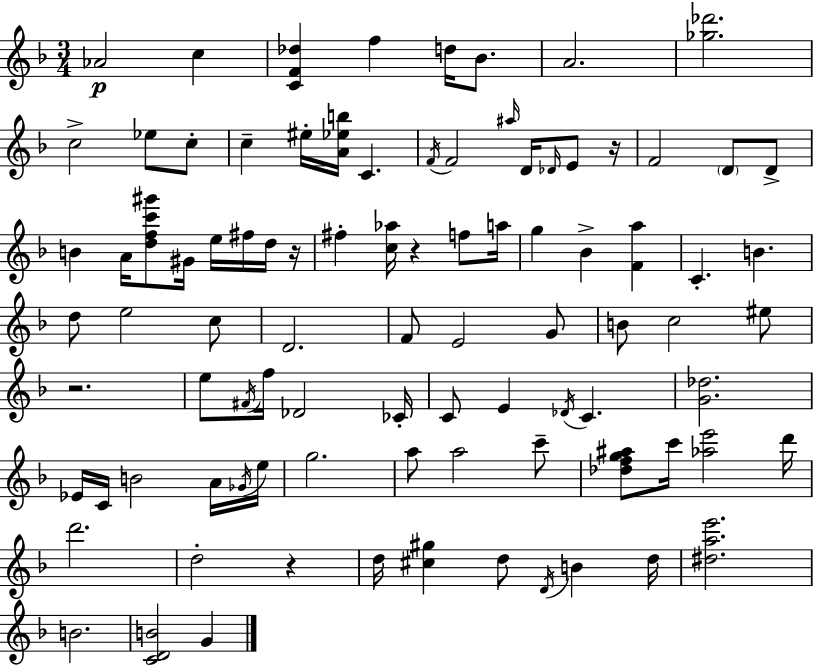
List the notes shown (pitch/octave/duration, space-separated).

Ab4/h C5/q [C4,F4,Db5]/q F5/q D5/s Bb4/e. A4/h. [Gb5,Db6]/h. C5/h Eb5/e C5/e C5/q E#5/s [A4,Eb5,B5]/s C4/q. {F4/s} F4/h {A#5/s} D4/s {Db4/s} E4/e R/s F4/h D4/e D4/e B4/q A4/s [D5,F5,C6,G#6]/e G#4/s E5/s F#5/s D5/s R/s F#5/q [C5,Ab5]/s R/q F5/e A5/s G5/q Bb4/q [F4,A5]/q C4/q. B4/q. D5/e E5/h C5/e D4/h. F4/e E4/h G4/e B4/e C5/h E#5/e R/h. E5/e {F#4/s} F5/s Db4/h Cb4/s C4/e E4/q {Db4/s} C4/q. [G4,Db5]/h. Eb4/s C4/s B4/h A4/s {Gb4/s} E5/s G5/h. A5/e A5/h C6/e [Db5,F5,G5,A#5]/e C6/s [Ab5,E6]/h D6/s D6/h. D5/h R/q D5/s [C#5,G#5]/q D5/e {D4/s} B4/q D5/s [D#5,A5,E6]/h. B4/h. [C4,D4,B4]/h G4/q